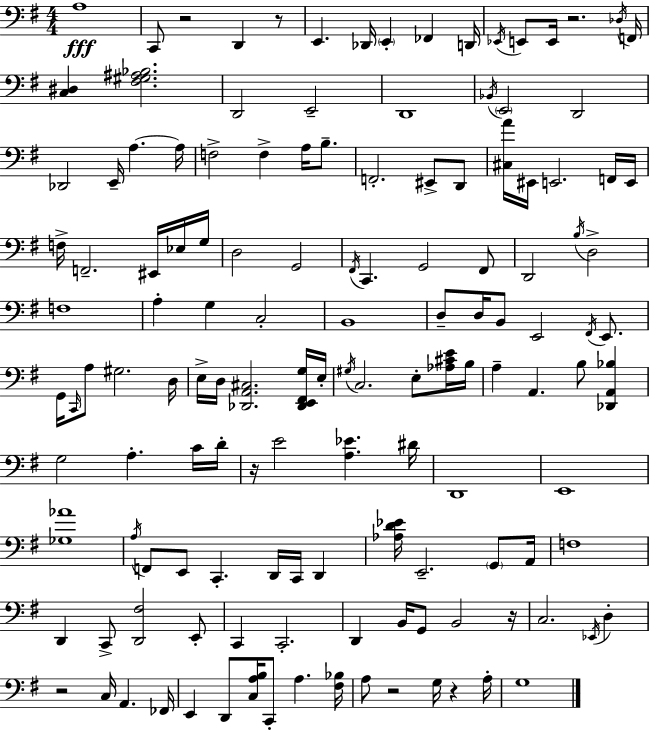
A3/w C2/e R/h D2/q R/e E2/q. Db2/s E2/q Fb2/q D2/s {Eb2/s} E2/e E2/s R/h. {Db3/s} F2/s [C3,D#3]/q [F#3,G#3,A#3,Bb3]/h. D2/h E2/h D2/w {Bb2/s} E2/h D2/h Db2/h E2/s A3/q. A3/s F3/h F3/q A3/s B3/e. F2/h. E#2/e D2/e [C#3,A4]/s E#2/s E2/h. F2/s E2/s F3/s F2/h. E#2/s Eb3/s G3/s D3/h G2/h {F#2/s} C2/q. G2/h F#2/e D2/h {B3/s} D3/h F3/w A3/q G3/q C3/h B2/w D3/e D3/s B2/e E2/h {F#2/s} E2/e. G2/s {C2/s} A3/e G#3/h. D3/s E3/s D3/s [Db2,A2,C#3]/h. [Db2,E2,F#2,G3]/s E3/s {G#3/s} C3/h. E3/e [Ab3,C#4,E4]/s B3/s A3/q A2/q. B3/e [Db2,A2,Bb3]/q G3/h A3/q. C4/s D4/s R/s E4/h [A3,Eb4]/q. D#4/s D2/w E2/w [Gb3,Ab4]/w {A3/s} F2/e E2/e C2/q. D2/s C2/s D2/q [Ab3,D4,Eb4]/s E2/h. G2/e A2/s F3/w D2/q C2/e [D2,F#3]/h E2/e C2/q C2/h. D2/q B2/s G2/e B2/h R/s C3/h. {Eb2/s} D3/q R/h C3/s A2/q. Fb2/s E2/q D2/e [C3,A3,B3]/s C2/e A3/q. [F#3,Bb3]/s A3/e R/h G3/s R/q A3/s G3/w